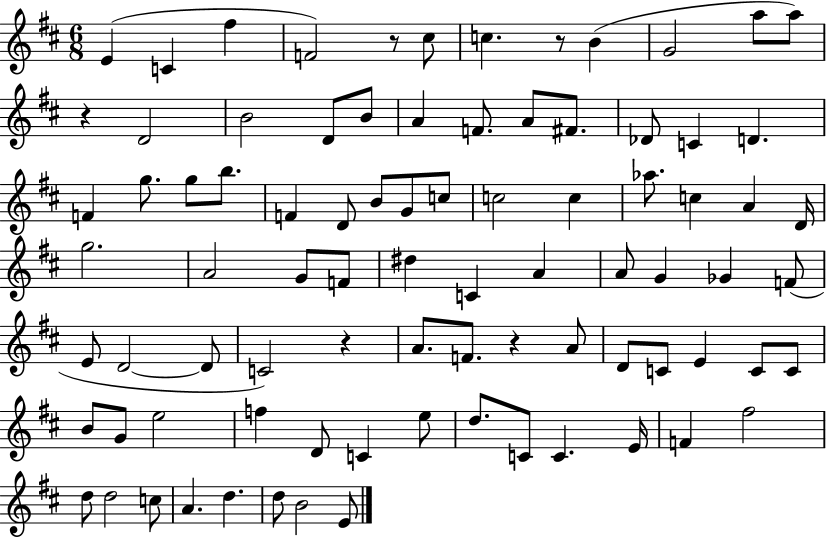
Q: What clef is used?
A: treble